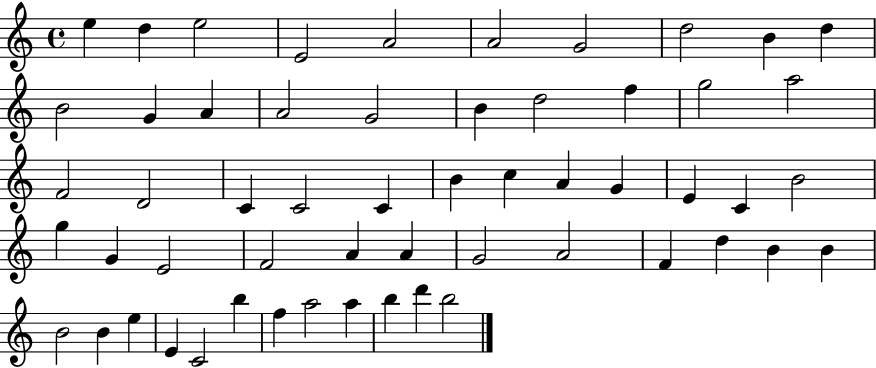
E5/q D5/q E5/h E4/h A4/h A4/h G4/h D5/h B4/q D5/q B4/h G4/q A4/q A4/h G4/h B4/q D5/h F5/q G5/h A5/h F4/h D4/h C4/q C4/h C4/q B4/q C5/q A4/q G4/q E4/q C4/q B4/h G5/q G4/q E4/h F4/h A4/q A4/q G4/h A4/h F4/q D5/q B4/q B4/q B4/h B4/q E5/q E4/q C4/h B5/q F5/q A5/h A5/q B5/q D6/q B5/h